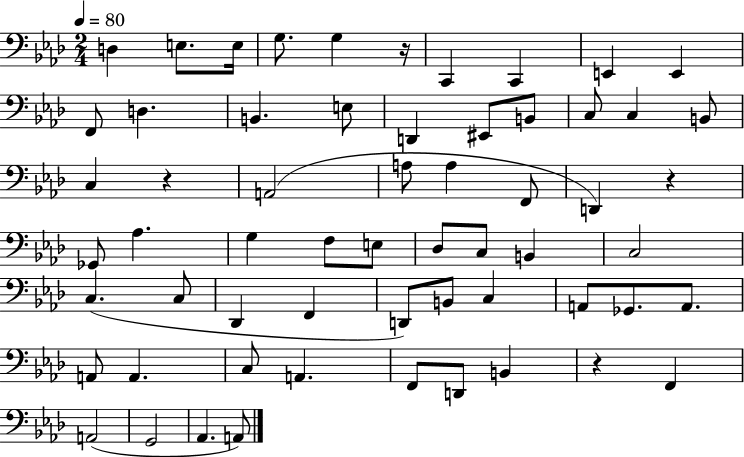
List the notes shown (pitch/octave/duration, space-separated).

D3/q E3/e. E3/s G3/e. G3/q R/s C2/q C2/q E2/q E2/q F2/e D3/q. B2/q. E3/e D2/q E#2/e B2/e C3/e C3/q B2/e C3/q R/q A2/h A3/e A3/q F2/e D2/q R/q Gb2/e Ab3/q. G3/q F3/e E3/e Db3/e C3/e B2/q C3/h C3/q. C3/e Db2/q F2/q D2/e B2/e C3/q A2/e Gb2/e. A2/e. A2/e A2/q. C3/e A2/q. F2/e D2/e B2/q R/q F2/q A2/h G2/h Ab2/q. A2/e